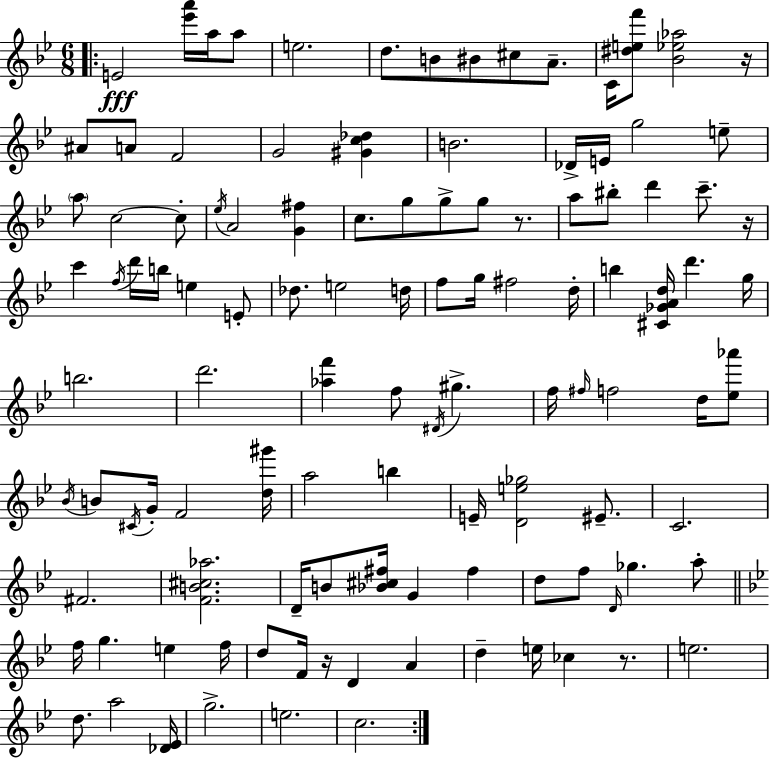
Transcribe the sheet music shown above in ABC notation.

X:1
T:
M:6/8
L:1/8
K:Bb
|: !fff!=E4 [_e'a']/2 a/2 a | =e6 | d3/2 =B ^B ^c !tenuto!A3/2 | C/2 [^d=ef'] [B_e_a]4 z/2 |
^A =A F4 | G4 [^Gc_d]2 | =B6 | !accent!_D/2 =E/2 g4 !tenuto!=e |
a c4- .c | {/e/2} A4 [G^f]2 | c3/2 g !accent!g g z3/2 | a .^b d'2 !tenuto!c'3/2 z/2 |
c'2 {/f/2} d'/2 =b/2 =e2 .=E | _d3/2 =e4 =d/2 | f g/2 ^f4 .d/2 | =b2 [^C_GAd]/2 d'3 =g/2 |
=b6 | d'6 | [_af']2 f {/^D/2} !accent!^g3 | f/2 {^f/2} =f4 d/2 [e_a'] |
{/B/2} =B {/^C/2} .G/2 F4 [d^g']/2 | a4 =b2 | !tenuto!=E/2 [D=e_g]4 !tenuto!^E3/2 | C6 |
^F6 | [F=B^c_a]6 | !tenuto!D/2 =B [_B^c^f]/2 G2 ^f2 | d f {D/2} _g3 .a ||
K:Bb
f/2 g3 =e2 f/2 | d F/2 z/2 D2 A2 | !tenuto!d2 =e/2 _c2 z3/2 | =e6 |
d3/2 a4 [_DE]/2 | !accent!g6 | =e6 | c6 :|